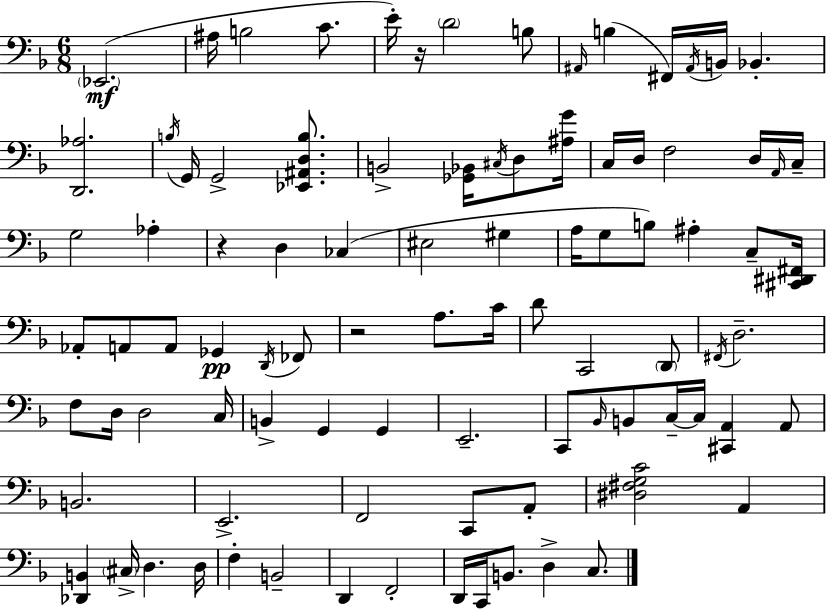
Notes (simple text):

Eb2/h. A#3/s B3/h C4/e. E4/s R/s D4/h B3/e {A#2/s} B3/q F#2/s {A#2/s} B2/s Bb2/q. [D2,Ab3]/h. {B3/s} G2/s G2/h [Eb2,A#2,D3,B3]/e. B2/h [Gb2,Bb2]/s {C#3/s} D3/e [A#3,G4]/s C3/s D3/s F3/h D3/s {A2/s} C3/s G3/h Ab3/q R/q D3/q Cb3/q E#3/h G#3/q A3/s G3/e B3/e A#3/q C3/e [C#2,D#2,F#2]/s Ab2/e A2/e A2/e Gb2/q {D2/s} Fb2/e R/h A3/e. C4/s D4/e C2/h D2/e {F#2/s} D3/h. F3/e D3/s D3/h C3/s B2/q G2/q G2/q E2/h. C2/e {Bb2/s} B2/e C3/s C3/s [C#2,A2]/q A2/e B2/h. E2/h. F2/h C2/e A2/e [D#3,F#3,G3,C4]/h A2/q [Db2,B2]/q C#3/s D3/q. D3/s F3/q B2/h D2/q F2/h D2/s C2/s B2/e. D3/q C3/e.